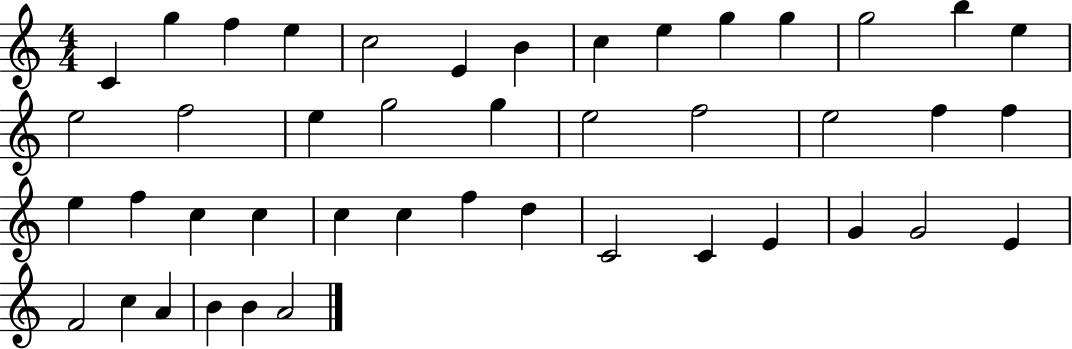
{
  \clef treble
  \numericTimeSignature
  \time 4/4
  \key c \major
  c'4 g''4 f''4 e''4 | c''2 e'4 b'4 | c''4 e''4 g''4 g''4 | g''2 b''4 e''4 | \break e''2 f''2 | e''4 g''2 g''4 | e''2 f''2 | e''2 f''4 f''4 | \break e''4 f''4 c''4 c''4 | c''4 c''4 f''4 d''4 | c'2 c'4 e'4 | g'4 g'2 e'4 | \break f'2 c''4 a'4 | b'4 b'4 a'2 | \bar "|."
}